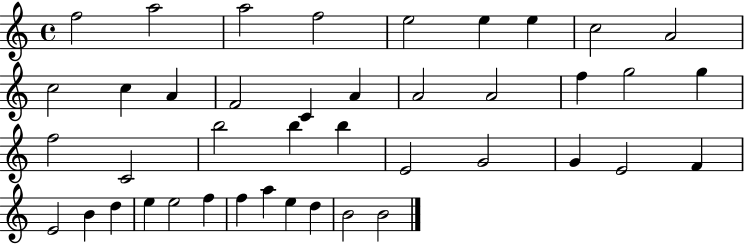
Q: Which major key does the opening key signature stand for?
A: C major